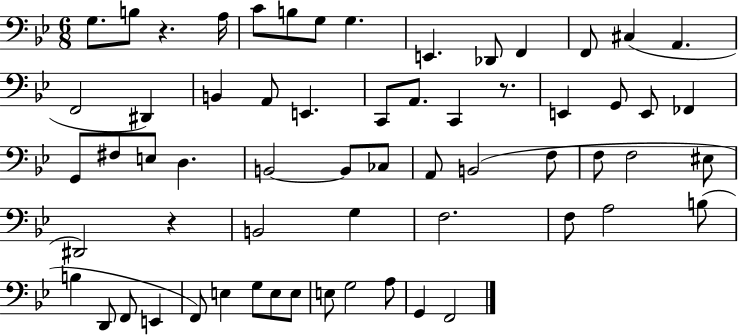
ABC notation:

X:1
T:
M:6/8
L:1/8
K:Bb clef=bass
G,3/2 =B, z3 A,/2 | C =B, G, G,3 | =E,,3 _D,, F,,2 | F,, (^C,2 A,,3 |
F,,4 ^D,,2) | =B,,2 A,, =E,,3 | C,, A,,3/2 C,,2 z3/2 | =E,,2 G,, =E,, _F,,2 |
G,, ^F, =E, D,3 | =B,,4- =B,, _C, | A,, (=B,,4 F, | F, F,4 ^E, |
^D,,4) z2 | =B,,4 G,2 | F,6 | F, A,4 (=B, |
=B,2 D,, F,, =E,,2 | F,,) =E,2 G, =E, =E, | =E, G,4 A, | G,,2 F,,4 |]